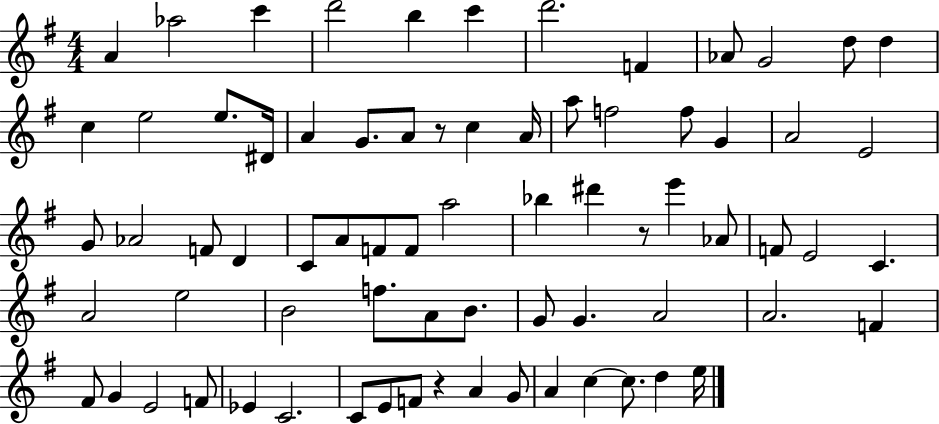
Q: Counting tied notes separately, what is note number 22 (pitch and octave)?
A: A5